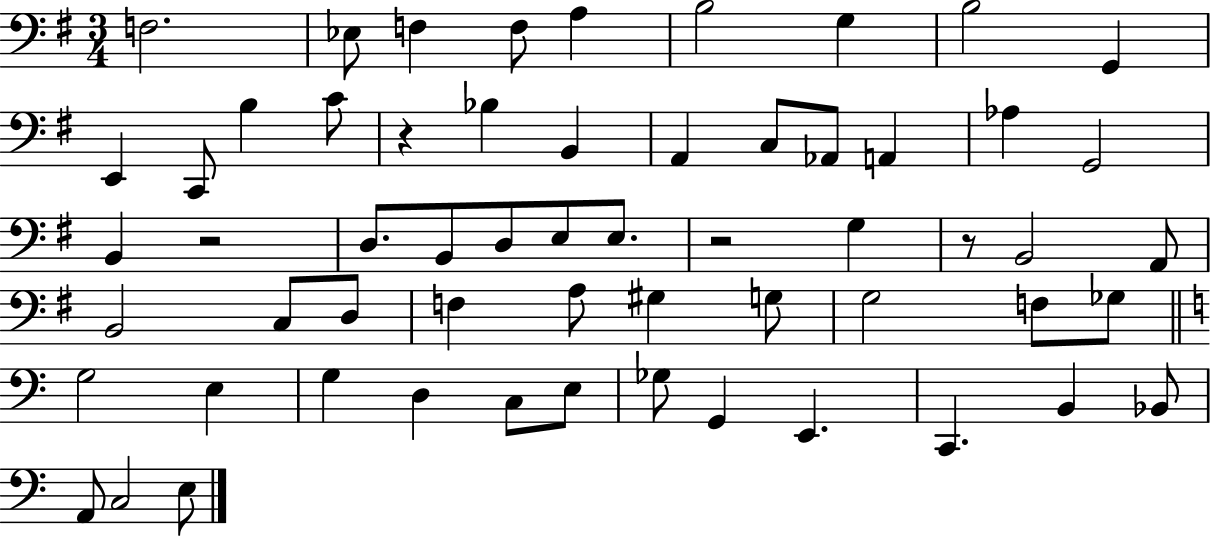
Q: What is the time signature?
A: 3/4